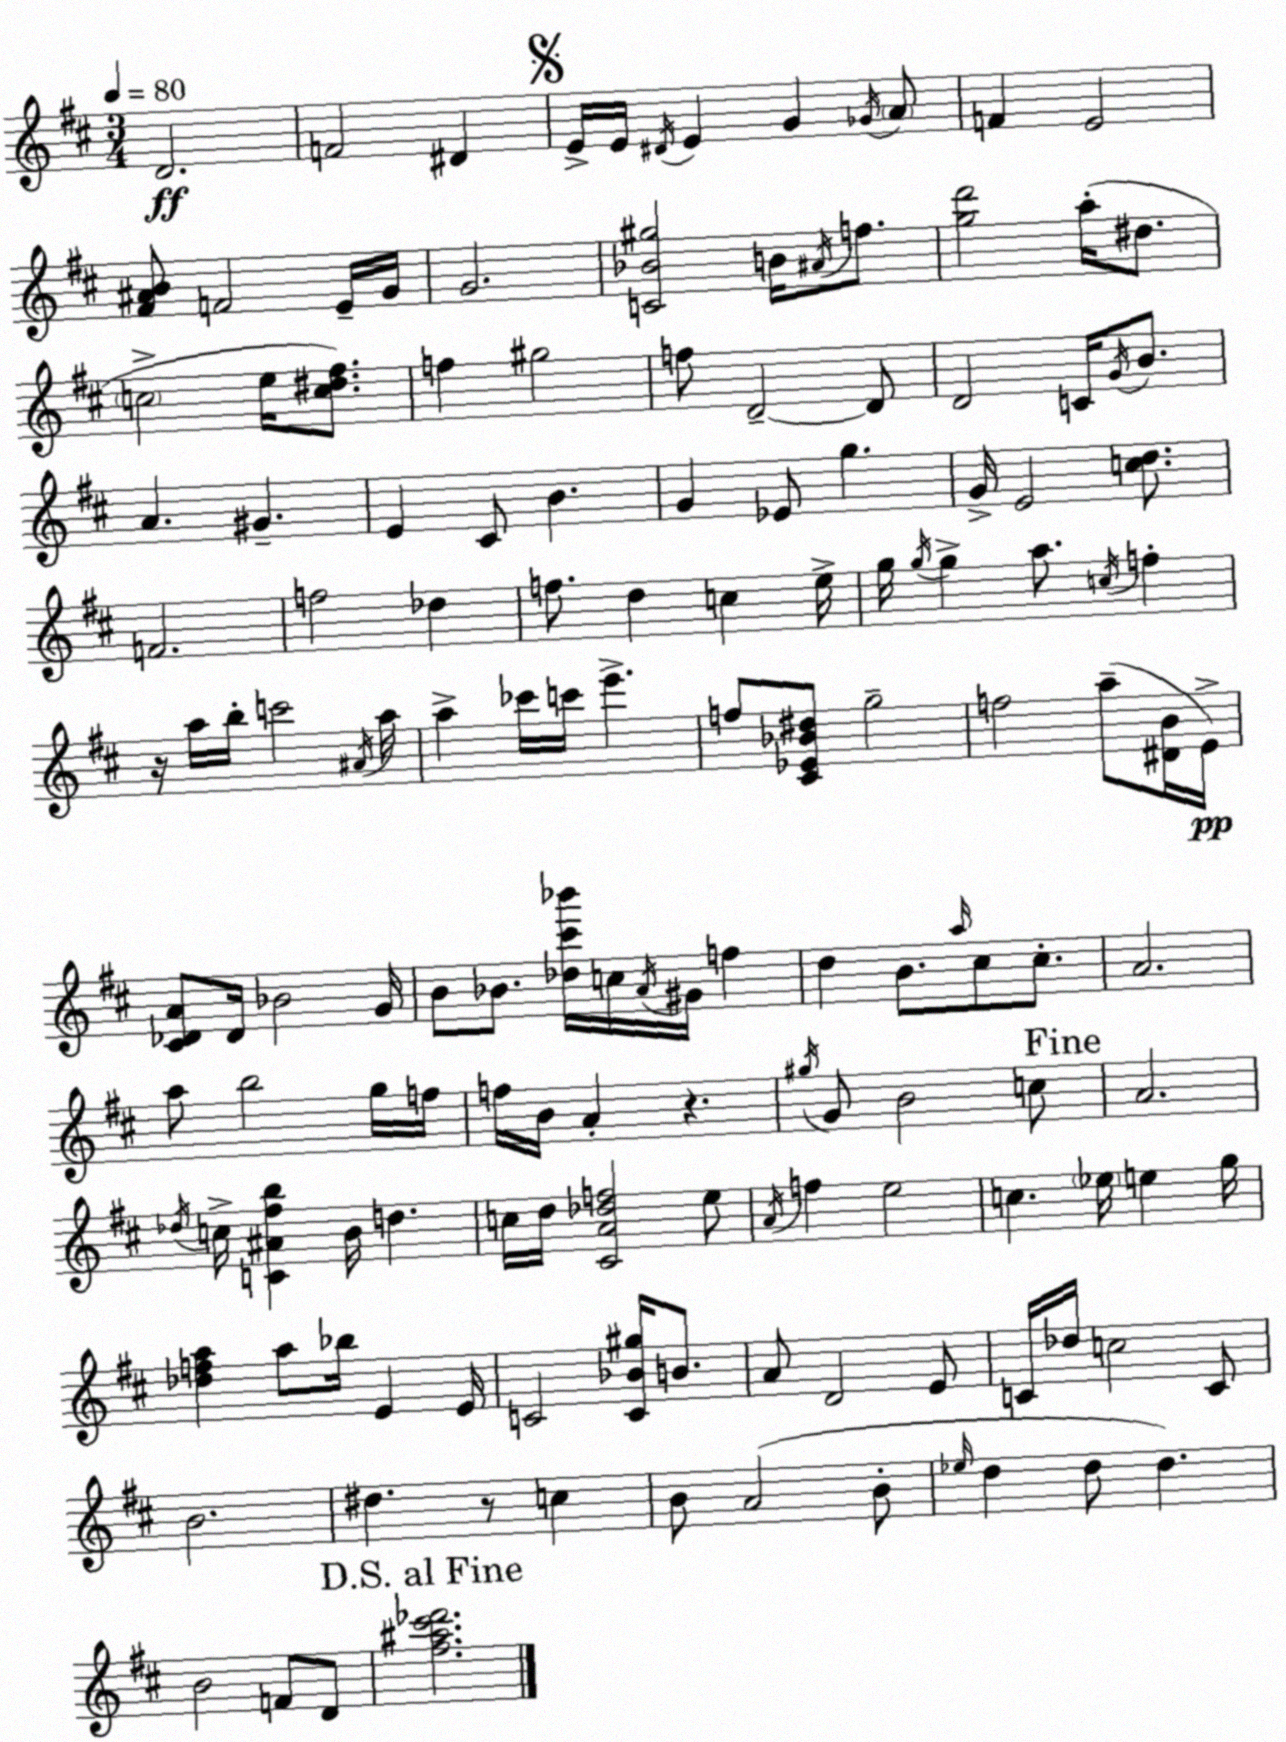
X:1
T:
M:3/4
L:1/8
Q:1/4=80
K:D
!ff!D6 | =F4 ^D2 !segno!| !accent!E/2 E/2 {/^D/2} E2 G2 {/_G/2} A | =F2 E4 |
[F^AB] =F4 !tenuto!E/2 G/2 | G6 | [=C_B^g]4 =B/2 {/^A/2} =f3/2 | [gd']4 (.a/2 ^d3/2 |
!accent!=c4 e/2 [=c^df]3/2) | =f2 ^g4 | =f !tenuto!D4- D | D4 =C/2 {/G/2} B3/2 |
A3 !tenuto!^G3 | E2 C B3 | G2 _E g3 | !accent!G/2 E4 [=cd]3/2 |
=F6 | =f4 _d2 | =f3/2 d2 =c2 !accent!e/2 | g/2 {/g/2} !accent!g2 a3/2 {/=c/2} .=f2 |
z/2 a/2 .b/2 =c'4 {/^A/2} =a/2 | !accent!a2 _c'/2 =c'/2 !accent!e'3 | =f [C_E_B^d] !tenuto!g4 | =f4 (!tenuto!a [^DB]/2 !pp!!accent!E/2) |
[C_DA] _D/2 _B4 G/2 | B _B3/2 [_dc'_b']/2 =c/2 {/A/2} ^G/2 =f2 | d2 B3/2 {a/2} c .c3/2 | A6 |
a b4 g/2 =f/2 | =f/2 B/2 .A2 z3 | {/^g/2} =G B4 =c "^Fine"| A6 |
{/_d/2} !accent!=c/2 [=C^Afb]2 B/2 =d3 | =c/2 d/2 [^CA_d=f]4 e | {/A/2} =f2 e4 | =c3 _e/2 =e2 g/2 |
[_d=fa]2 a _b/2 E2 E/2 | =C4 [=C_B^g]/2 =B3/2 | A D4 E | =C/2 _d/2 =c4 =C |
B6 | ^d3 z =c2 | B (A4 .B | {_e/2} d2 d d3) |
B4 =F D | [f^ac'_d']6 "^D.S. al Fine"|]